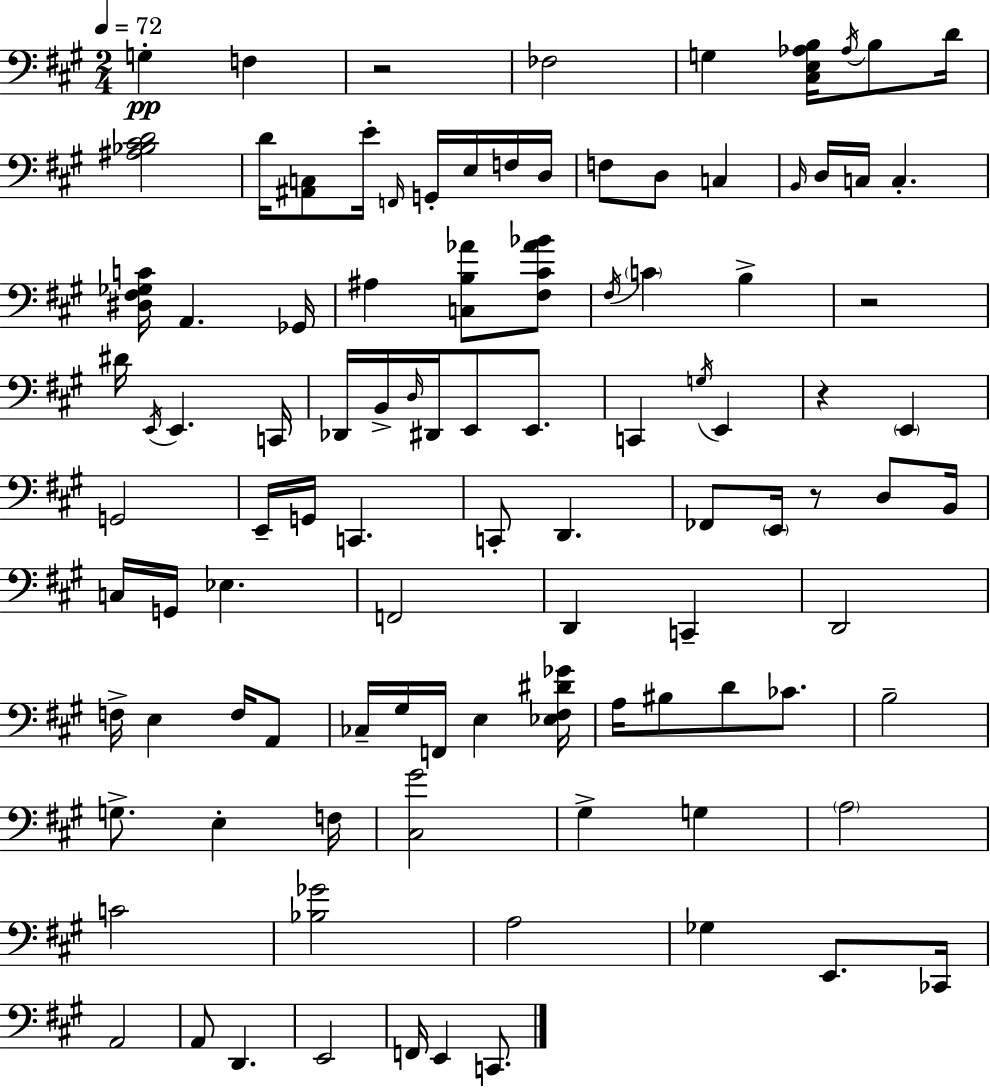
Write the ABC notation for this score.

X:1
T:
M:2/4
L:1/8
Q:1/4=72
K:A clef=bass
!pp!.=G,2 =F,2 | z4 | _F,4 | =G,2 [C,E,_A,B,]/2 {/_A,/2} B, D/2 |
[^A,_B,CD]4 | D/2 [^A,,=C,] .E/2 {=F,,/2} .=G,,/2 E,/2 =F,/2 D,/2 | =F, D, =C,2 | {B,,/2} D,/2 =C,/2 .=C,3 |
[^D,F,_G,=C]/2 A,,3 _G,,/2 | ^A,2 [=C,B,_A] [F,^C_A_B] | {/F,/2} =C2 !accent!B,2 | z4 |
^D/2 {/E,,/2} E,,3 =C,,/2 | _D,,/2 !accent!B,,/2 {=D,/2} ^D,,/2 E,, E,,3/2 | =C,,2 {/=G,/2} E,,2 | z2 E,,2 |
=G,,4 | !tenuto!E,,/2 =G,,/2 =C,,3 | .=C,, D,,3 | _F,, E,,/2 z D, B,,/2 |
=C,/2 =G,,/2 _E,3 | =F,,4 | D,,2 !tenuto!=C,,2 | D,,4 |
!accent!=F,/2 E,2 =F,/2 A,, | !tenuto!_C,/2 G,/2 =F,,/2 E,2 [_E,^F,^D_G]/2 | A,/2 ^B, D _C3/2 | !tenuto!B,4 |
!accent!=G,3/2 .E,2 =F,/2 | [C,G]4 | !accent!G,2 =G,2 | A,4 |
=C4 | [_B,_G]4 | A,4 | _G,2 E,,3/2 _C,,/2 |
A,,4 | A,, D,,3 | E,,4 | =F,,/2 E,,2 =C,,3/2 |]